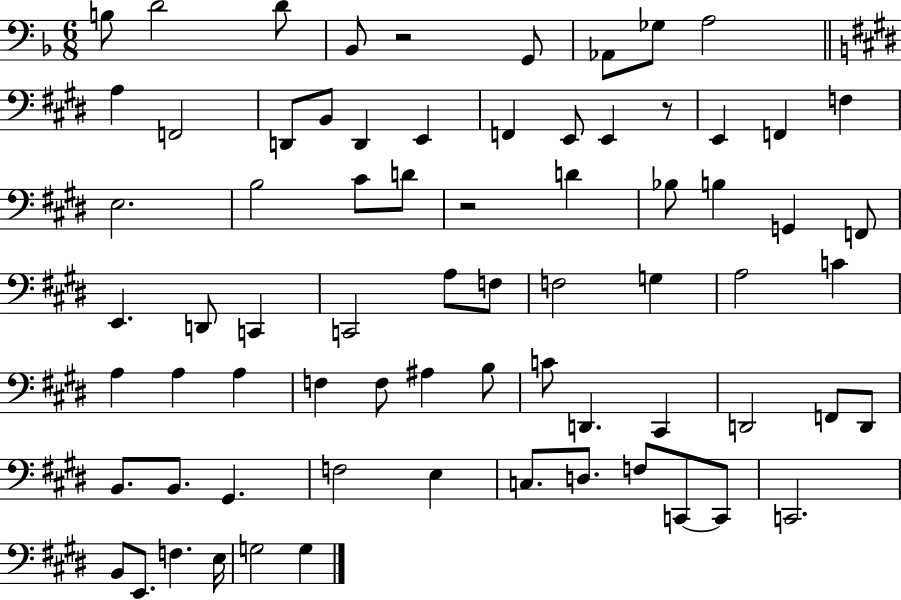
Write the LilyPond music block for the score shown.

{
  \clef bass
  \numericTimeSignature
  \time 6/8
  \key f \major
  b8 d'2 d'8 | bes,8 r2 g,8 | aes,8 ges8 a2 | \bar "||" \break \key e \major a4 f,2 | d,8 b,8 d,4 e,4 | f,4 e,8 e,4 r8 | e,4 f,4 f4 | \break e2. | b2 cis'8 d'8 | r2 d'4 | bes8 b4 g,4 f,8 | \break e,4. d,8 c,4 | c,2 a8 f8 | f2 g4 | a2 c'4 | \break a4 a4 a4 | f4 f8 ais4 b8 | c'8 d,4. cis,4 | d,2 f,8 d,8 | \break b,8. b,8. gis,4. | f2 e4 | c8. d8. f8 c,8~ c,8 | c,2. | \break b,8 e,8. f4. e16 | g2 g4 | \bar "|."
}